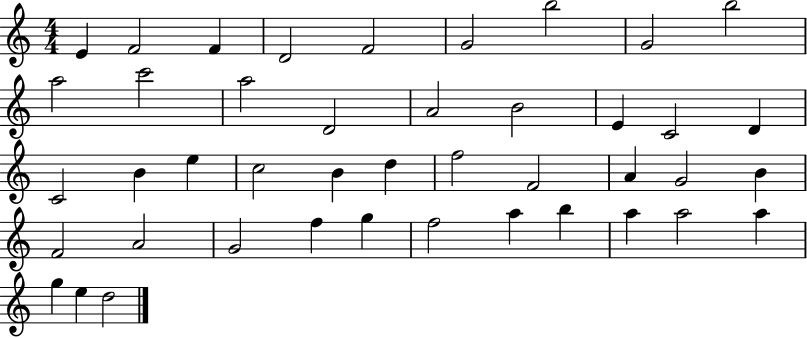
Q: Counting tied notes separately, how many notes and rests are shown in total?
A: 43